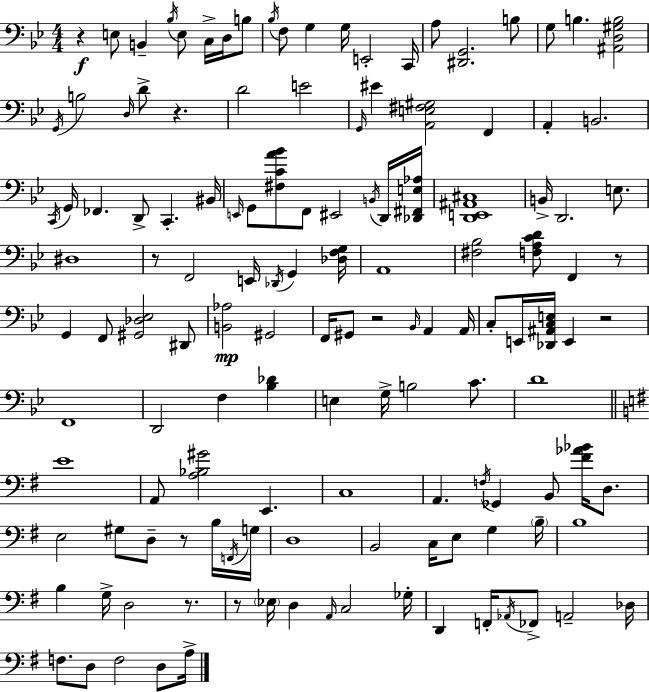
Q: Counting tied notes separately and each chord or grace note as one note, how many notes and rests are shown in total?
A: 135